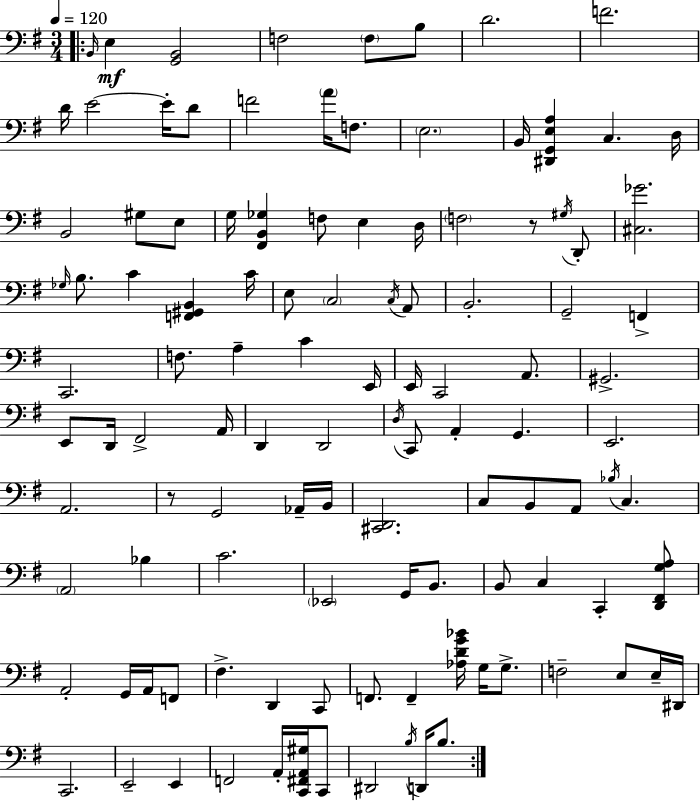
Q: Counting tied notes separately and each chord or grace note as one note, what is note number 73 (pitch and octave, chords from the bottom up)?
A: Bb3